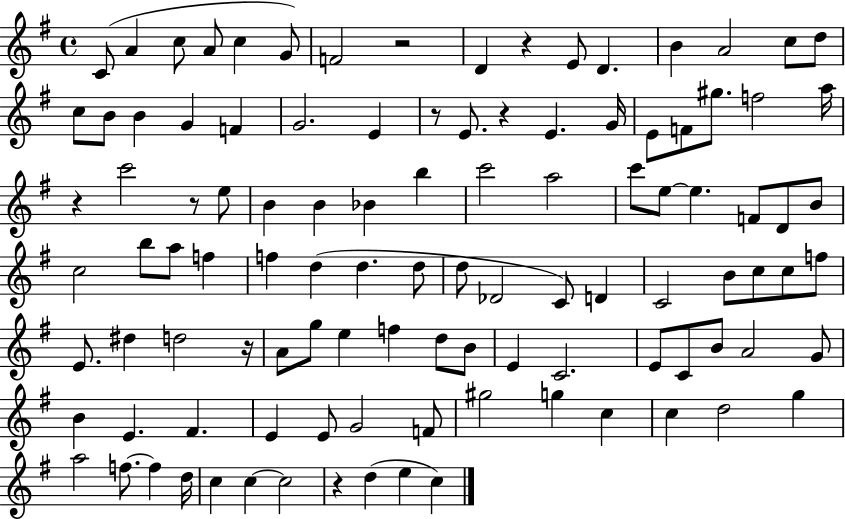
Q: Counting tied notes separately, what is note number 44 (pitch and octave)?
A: C5